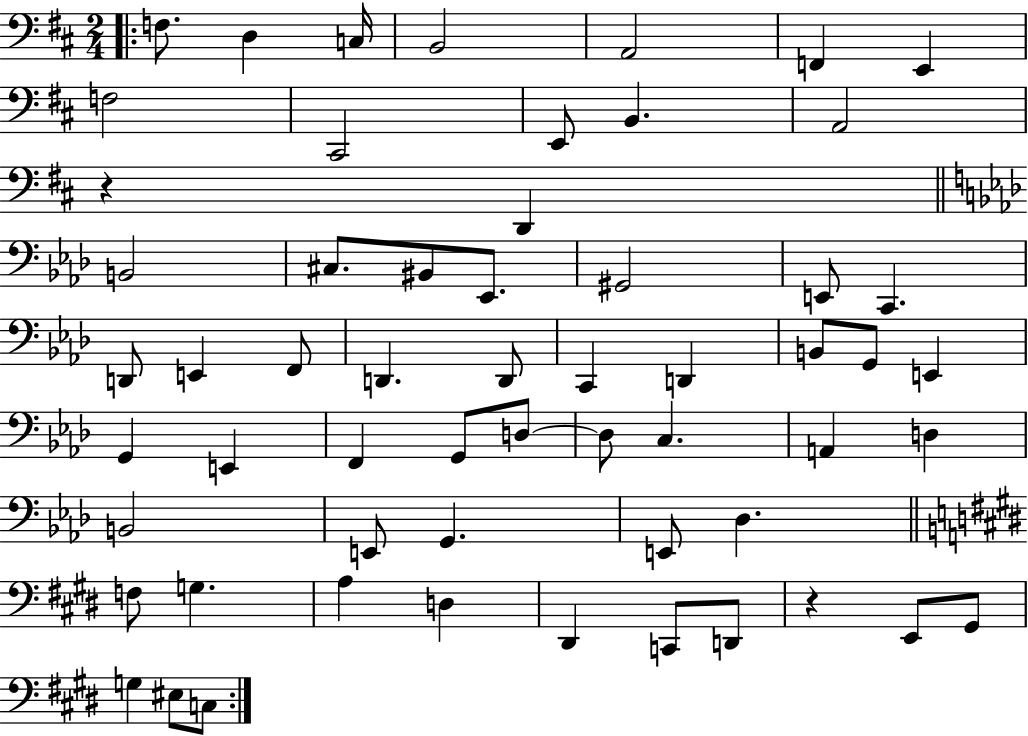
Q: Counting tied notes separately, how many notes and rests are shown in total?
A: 58